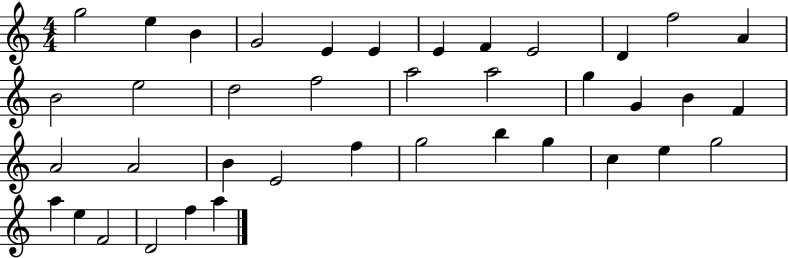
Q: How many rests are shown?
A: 0